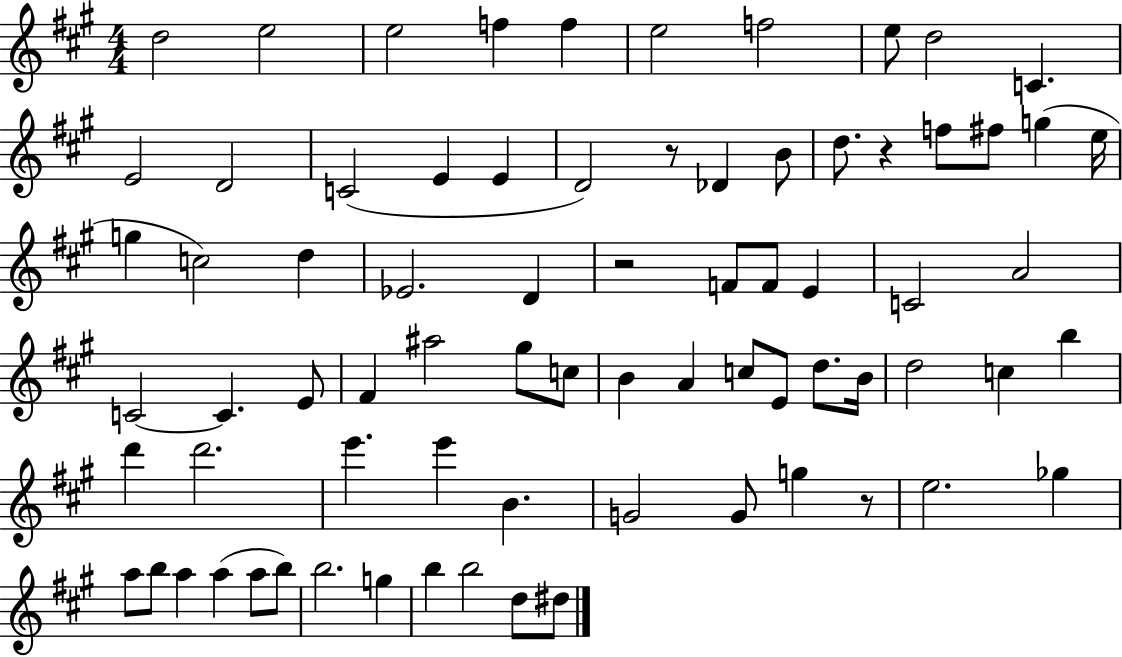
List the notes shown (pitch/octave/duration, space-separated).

D5/h E5/h E5/h F5/q F5/q E5/h F5/h E5/e D5/h C4/q. E4/h D4/h C4/h E4/q E4/q D4/h R/e Db4/q B4/e D5/e. R/q F5/e F#5/e G5/q E5/s G5/q C5/h D5/q Eb4/h. D4/q R/h F4/e F4/e E4/q C4/h A4/h C4/h C4/q. E4/e F#4/q A#5/h G#5/e C5/e B4/q A4/q C5/e E4/e D5/e. B4/s D5/h C5/q B5/q D6/q D6/h. E6/q. E6/q B4/q. G4/h G4/e G5/q R/e E5/h. Gb5/q A5/e B5/e A5/q A5/q A5/e B5/e B5/h. G5/q B5/q B5/h D5/e D#5/e